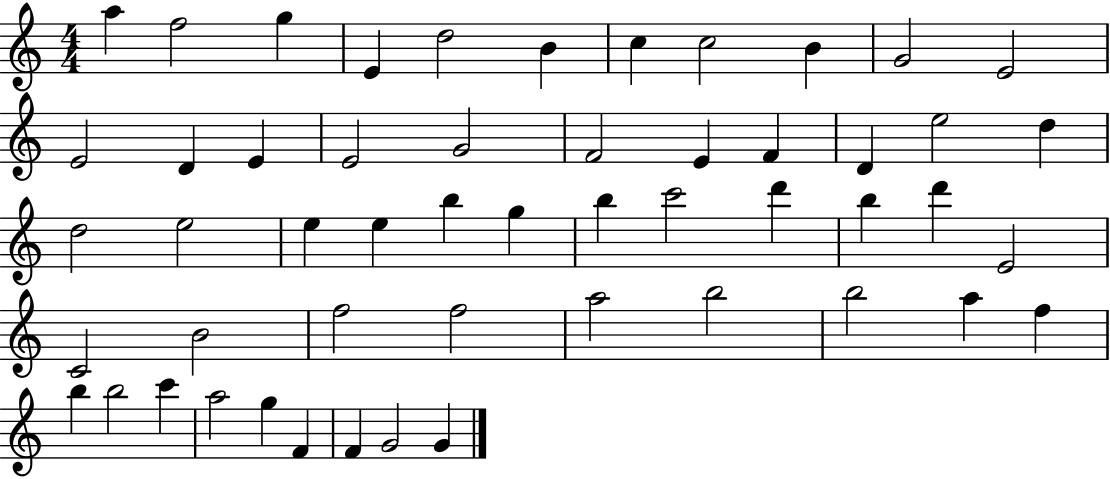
A5/q F5/h G5/q E4/q D5/h B4/q C5/q C5/h B4/q G4/h E4/h E4/h D4/q E4/q E4/h G4/h F4/h E4/q F4/q D4/q E5/h D5/q D5/h E5/h E5/q E5/q B5/q G5/q B5/q C6/h D6/q B5/q D6/q E4/h C4/h B4/h F5/h F5/h A5/h B5/h B5/h A5/q F5/q B5/q B5/h C6/q A5/h G5/q F4/q F4/q G4/h G4/q